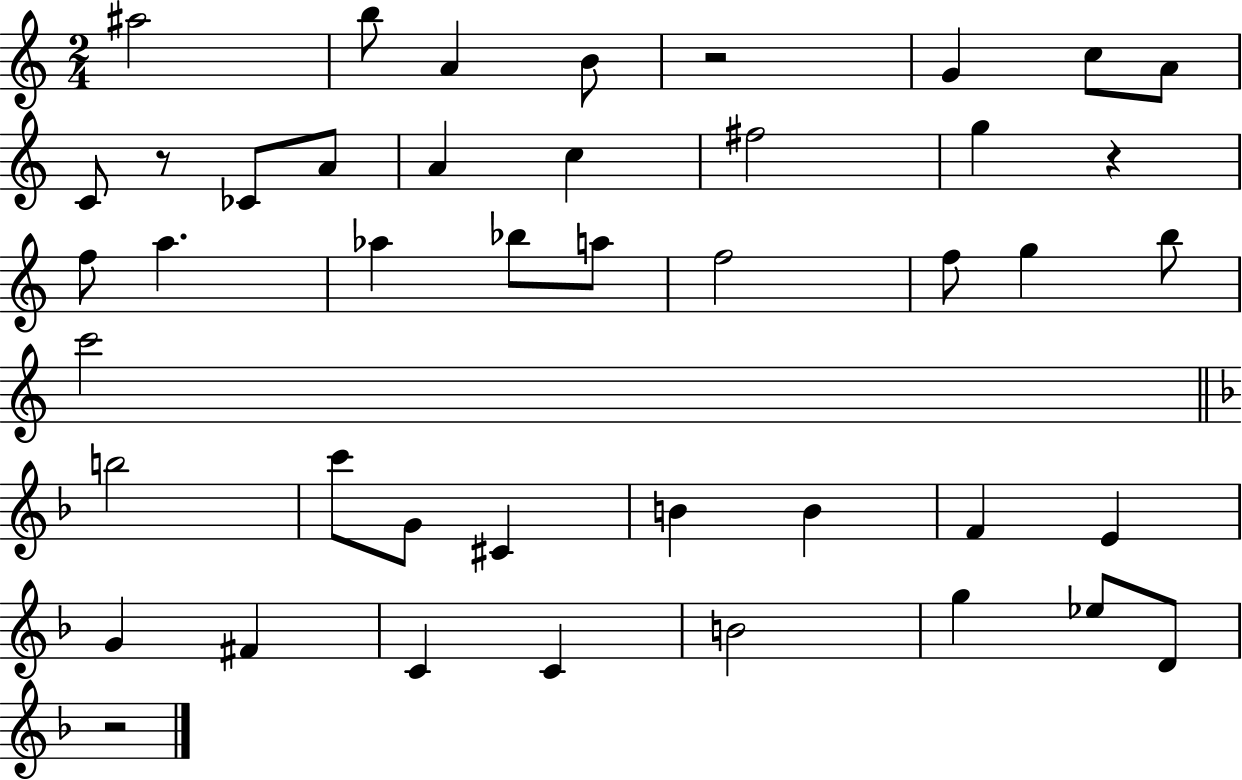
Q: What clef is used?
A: treble